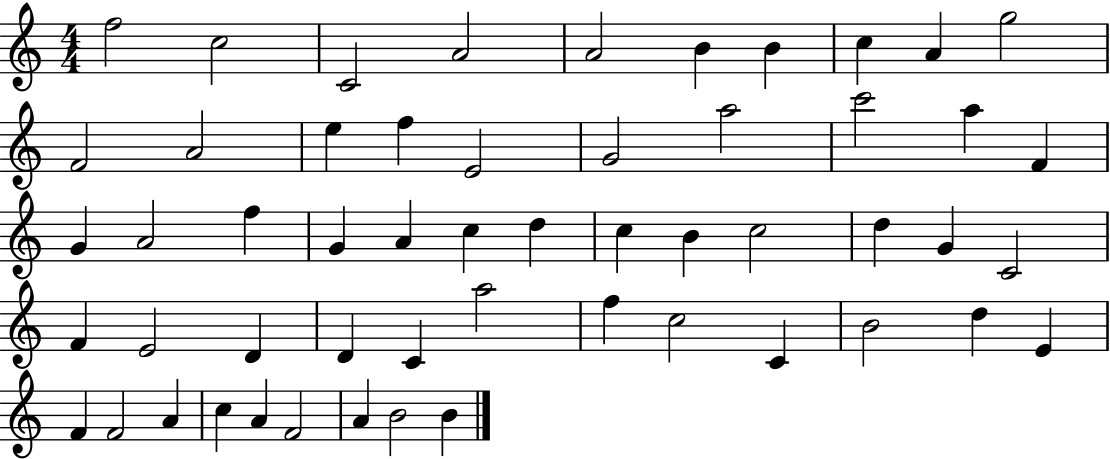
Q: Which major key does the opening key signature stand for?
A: C major